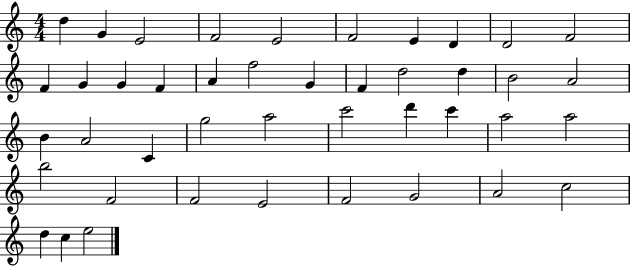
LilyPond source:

{
  \clef treble
  \numericTimeSignature
  \time 4/4
  \key c \major
  d''4 g'4 e'2 | f'2 e'2 | f'2 e'4 d'4 | d'2 f'2 | \break f'4 g'4 g'4 f'4 | a'4 f''2 g'4 | f'4 d''2 d''4 | b'2 a'2 | \break b'4 a'2 c'4 | g''2 a''2 | c'''2 d'''4 c'''4 | a''2 a''2 | \break b''2 f'2 | f'2 e'2 | f'2 g'2 | a'2 c''2 | \break d''4 c''4 e''2 | \bar "|."
}